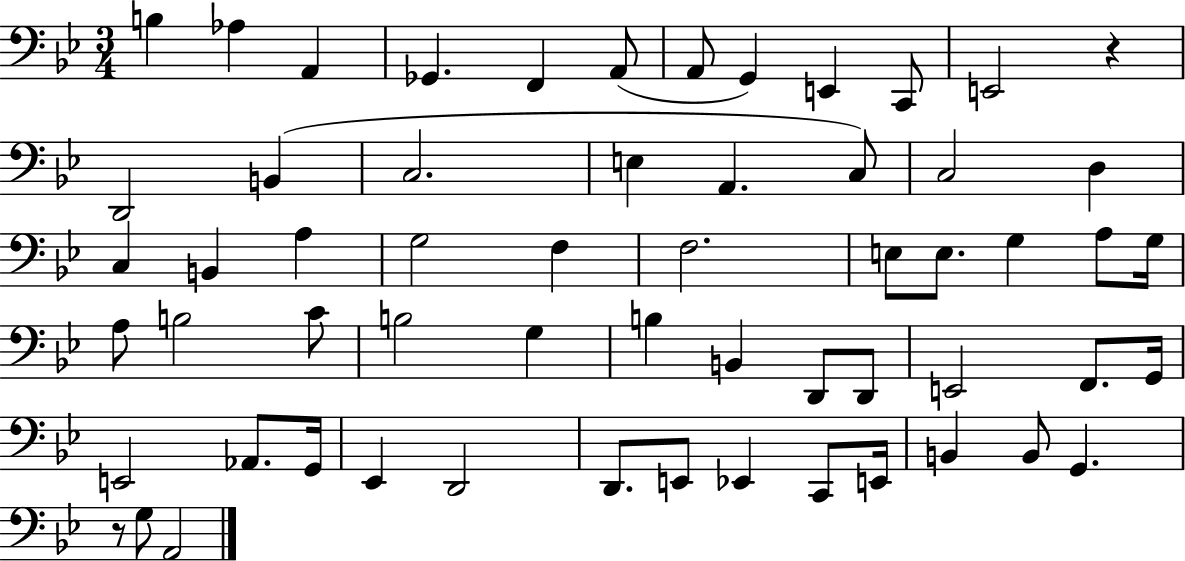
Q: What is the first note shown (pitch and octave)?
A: B3